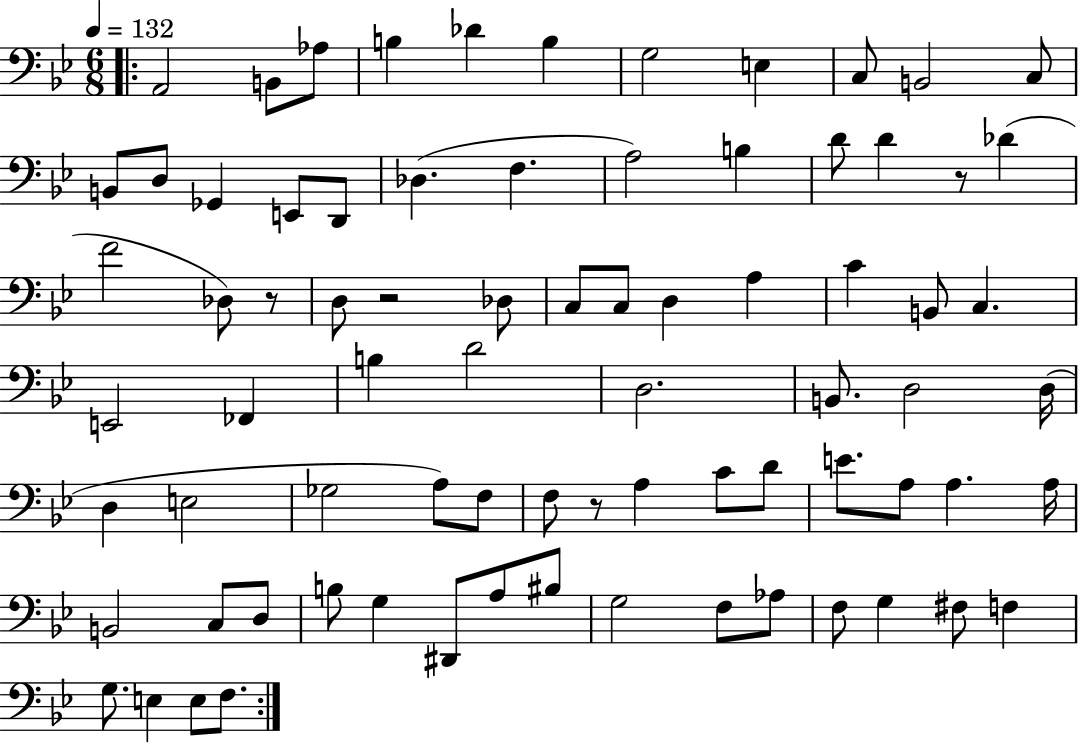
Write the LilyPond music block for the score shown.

{
  \clef bass
  \numericTimeSignature
  \time 6/8
  \key bes \major
  \tempo 4 = 132
  \repeat volta 2 { \bar ".|:" a,2 b,8 aes8 | b4 des'4 b4 | g2 e4 | c8 b,2 c8 | \break b,8 d8 ges,4 e,8 d,8 | des4.( f4. | a2) b4 | d'8 d'4 r8 des'4( | \break f'2 des8) r8 | d8 r2 des8 | c8 c8 d4 a4 | c'4 b,8 c4. | \break e,2 fes,4 | b4 d'2 | d2. | b,8. d2 d16( | \break d4 e2 | ges2 a8) f8 | f8 r8 a4 c'8 d'8 | e'8. a8 a4. a16 | \break b,2 c8 d8 | b8 g4 dis,8 a8 bis8 | g2 f8 aes8 | f8 g4 fis8 f4 | \break g8. e4 e8 f8. | }
}